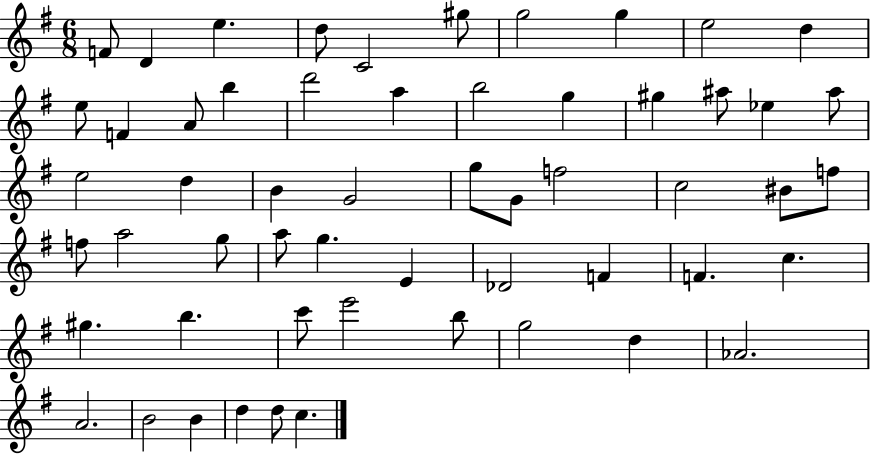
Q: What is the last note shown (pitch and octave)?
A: C5